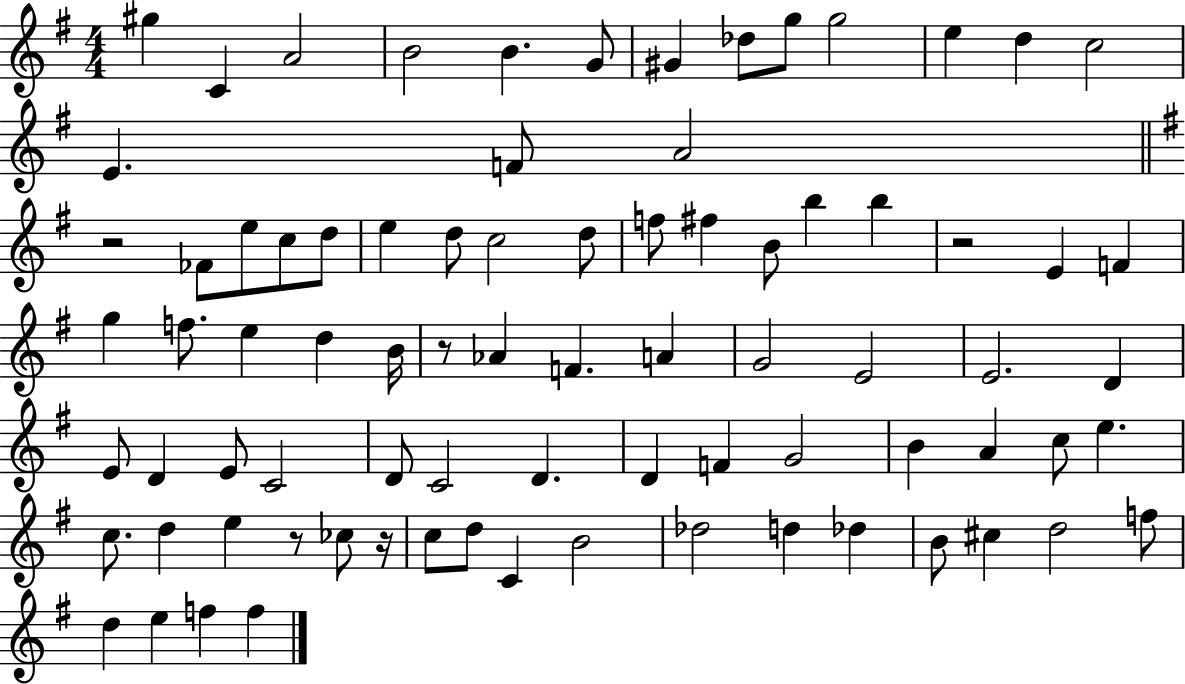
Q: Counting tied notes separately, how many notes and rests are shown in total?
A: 81